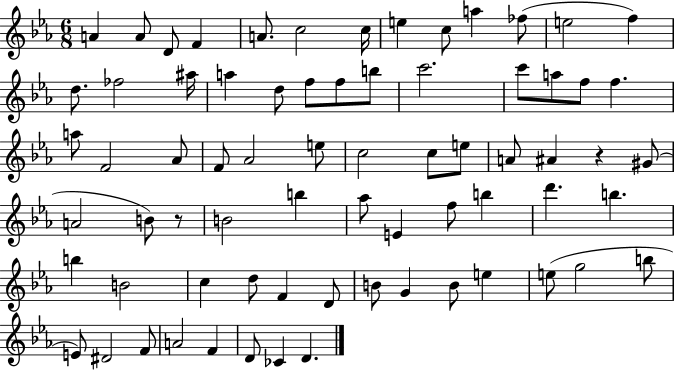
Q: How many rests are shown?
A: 2